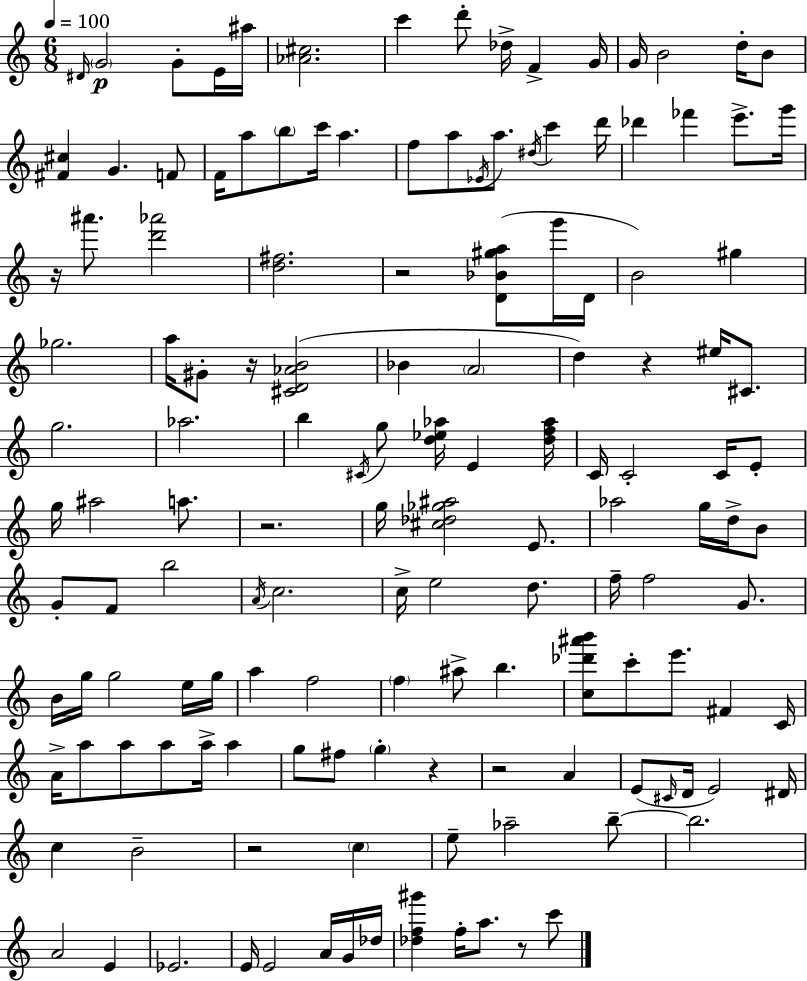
X:1
T:
M:6/8
L:1/8
Q:1/4=100
K:C
{^D/2} !p!G4 .G E/2 ^a/2 | [_A^c]6 | c'2 .d' !accent!_d/2 !accent!F2 G/2 | G/2 B4 .d/2 B |
[^F^c]2 G3 =F | F/2 a b c'/2 a3 | f a {/_E/2} a3/2 {/^d/2} c'2 =d'/2 | _d'2 _f'2 !accent!e'3/2 g'/2 |
z/2 ^a'3/2 [d'_a']4 | [d^f]6 | z4 ([D_B^ga] =g'/2 D/2 | B4) ^g2 |
_g6 | a/2 .^G z/2 ([^CD_AB]4 | _B2 A4 | d2) z2 ^e/2 ^C3/2 |
g6 | _a6 | b2 {/^C/2} g [d_e_a]/2 =E2 [df_a]/2 | C/2 .C4 C/2 .E |
g/2 ^a4 =a3/2 | z6 | g/2 [^c_d_g^a]4 E3/2 | _a4 g/2 !accent!d/2 B |
.G F b4 | {/A/2} c6 | !accent!c/2 e4 d3/2 | !tenuto!f/2 f4 G3/2 |
B/2 g/2 g4 e/2 g/2 | a2 f4 | f2 !accent!^a b3 | [c_d'^a'b'] .c' e'3/2 ^F2 C/2 |
!accent!A/2 a a a !accent!a/2 a2 | g ^f .g2 z2 | z4 A2 | (E {^C/2} D/2 E4) ^D/2 |
c2 !tenuto!B4 | z4 c2 | !tenuto!e !tenuto!_a4 !tenuto!b- | b6 |
A4 E2 | _E6 | E/2 E4 A/2 G/2 _d/2 | [_df^g']2 .f/2 a3/2 z c' |]